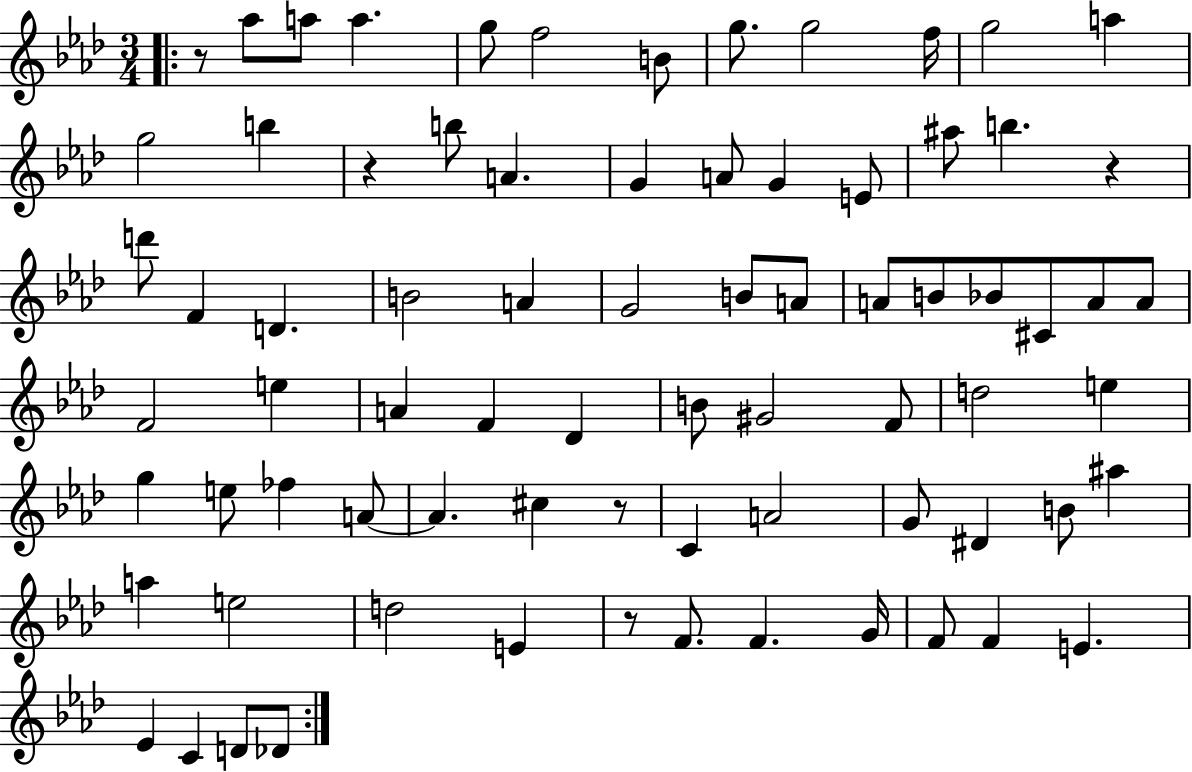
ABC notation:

X:1
T:
M:3/4
L:1/8
K:Ab
|: z a =a =a3 | g f4 =B | g3/2 g4 f/2 | g4 =a2 |
g4 =b2 | z2 =b =A3 | G2 =A G2 =E | ^a =b3 z2 |
=d' F2 =D3 | =B4 =A2 | G4 =B =A | =A =B _B ^C =A =A |
F4 =e2 | =A2 F2 D2 | =B ^G4 F | =d4 =e2 |
g2 =e _f2 =A- | =A3 ^c2 z | C2 =A4 | G ^D2 =B ^a2 |
=a2 =e4 | =d4 =E2 | z F3/2 F3 G/2 | F F2 =E3 |
E2 C2 =D _D :|